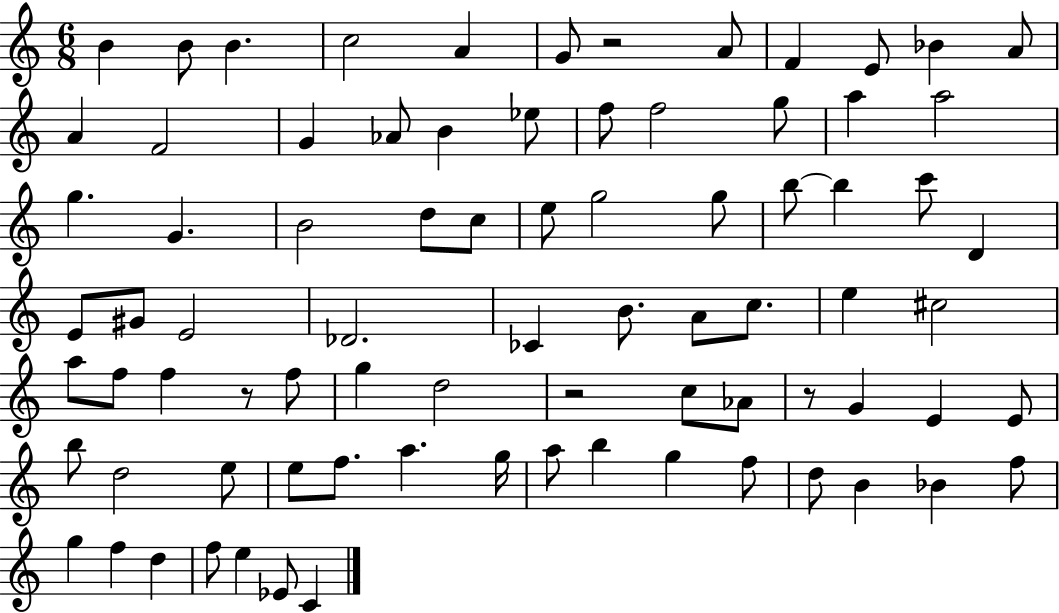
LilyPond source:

{
  \clef treble
  \numericTimeSignature
  \time 6/8
  \key c \major
  b'4 b'8 b'4. | c''2 a'4 | g'8 r2 a'8 | f'4 e'8 bes'4 a'8 | \break a'4 f'2 | g'4 aes'8 b'4 ees''8 | f''8 f''2 g''8 | a''4 a''2 | \break g''4. g'4. | b'2 d''8 c''8 | e''8 g''2 g''8 | b''8~ b''4 c'''8 d'4 | \break e'8 gis'8 e'2 | des'2. | ces'4 b'8. a'8 c''8. | e''4 cis''2 | \break a''8 f''8 f''4 r8 f''8 | g''4 d''2 | r2 c''8 aes'8 | r8 g'4 e'4 e'8 | \break b''8 d''2 e''8 | e''8 f''8. a''4. g''16 | a''8 b''4 g''4 f''8 | d''8 b'4 bes'4 f''8 | \break g''4 f''4 d''4 | f''8 e''4 ees'8 c'4 | \bar "|."
}